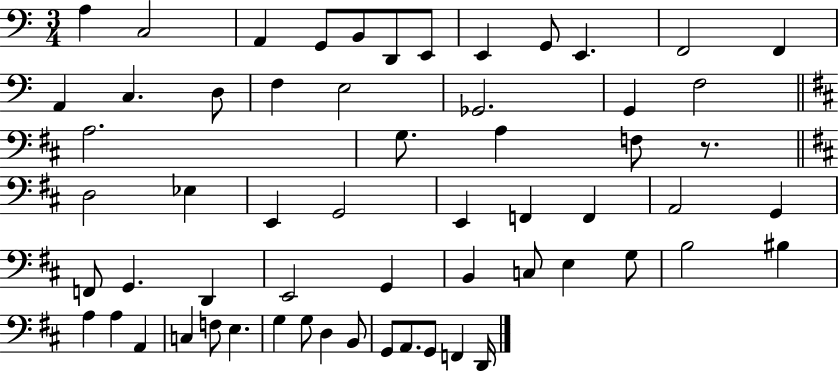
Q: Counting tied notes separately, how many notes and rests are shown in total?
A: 60